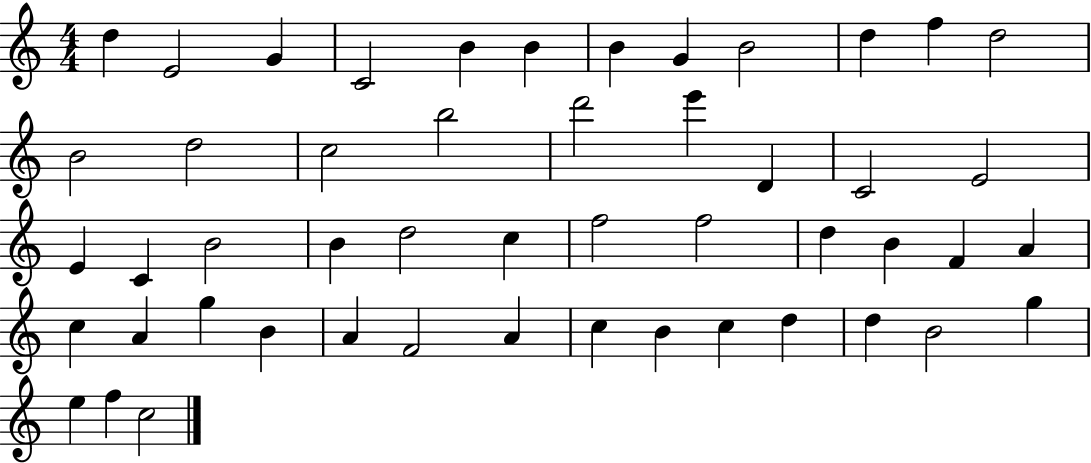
D5/q E4/h G4/q C4/h B4/q B4/q B4/q G4/q B4/h D5/q F5/q D5/h B4/h D5/h C5/h B5/h D6/h E6/q D4/q C4/h E4/h E4/q C4/q B4/h B4/q D5/h C5/q F5/h F5/h D5/q B4/q F4/q A4/q C5/q A4/q G5/q B4/q A4/q F4/h A4/q C5/q B4/q C5/q D5/q D5/q B4/h G5/q E5/q F5/q C5/h